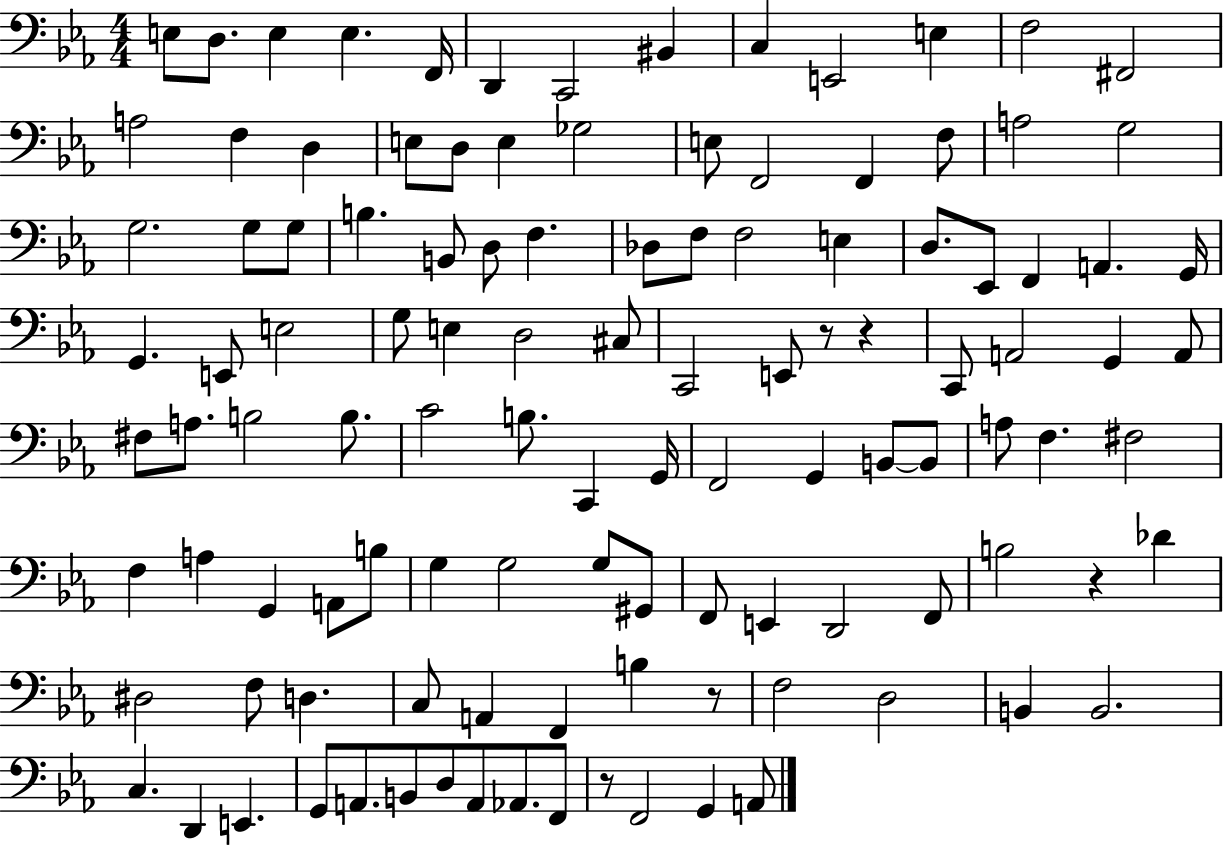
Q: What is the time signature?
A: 4/4